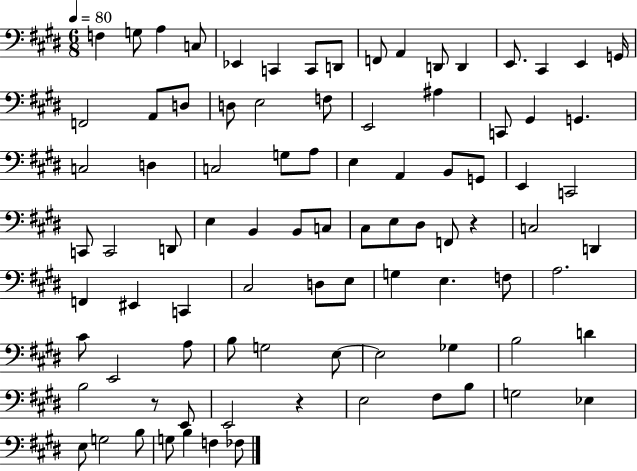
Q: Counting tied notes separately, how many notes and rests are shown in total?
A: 89